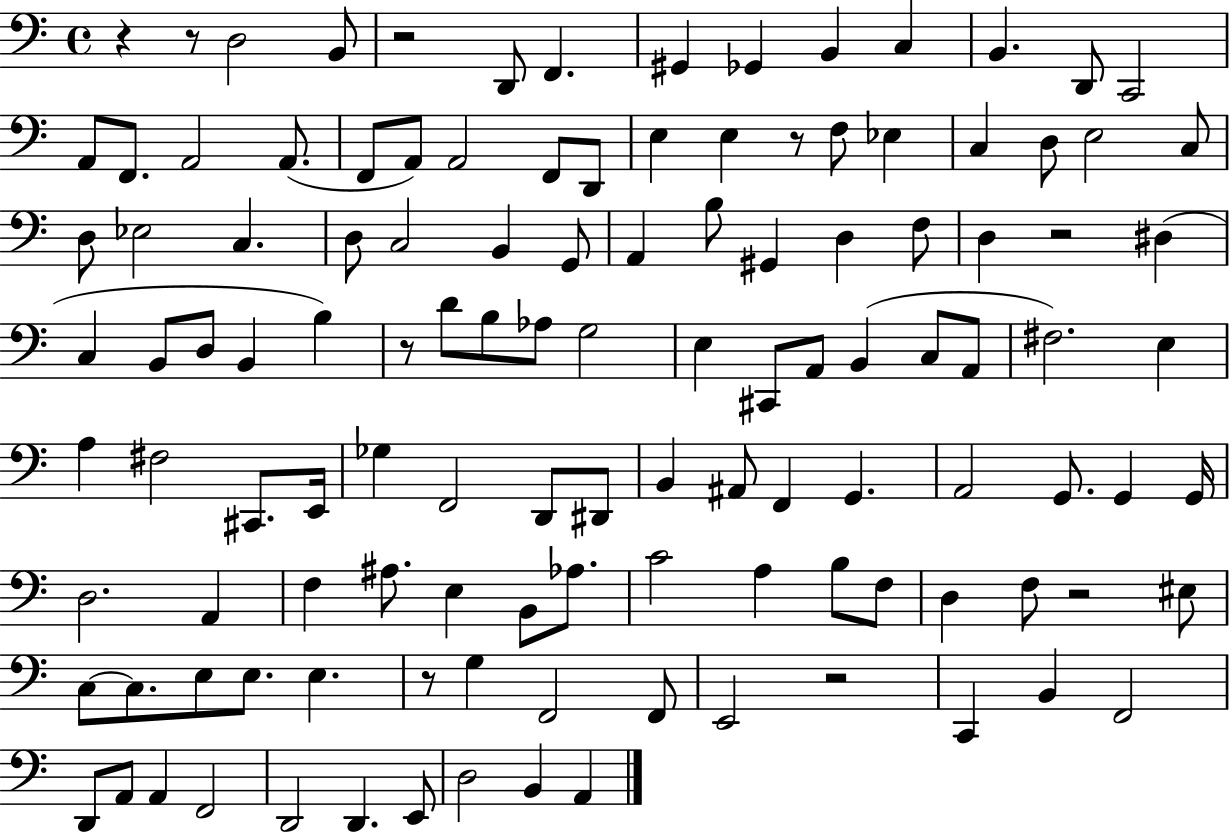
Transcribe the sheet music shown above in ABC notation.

X:1
T:
M:C
L:1/8
K:C clef=bass
z2 z D,4 B,, | z4 D,, F,,3 | ^G,,2 _G,,2 B,,2 C,2 | B,,3 D,, C,,4 |
A,, F,,3/2 A,,4 (A,,3/2 | F,, A,,) A,,4 F,, D,, | E,2 E,2 z F, _E,2 | C,2 D, E,4 C, |
D, _E,4 C,3 | D, C,4 B,,2 G,, | A,,2 B, ^G,,2 D,2 F, | D,2 z4 (^D,2 |
C,2 B,, D, B,,2 B,2) | z D B, _A, G,4 | E,2 ^C,, A,, (B,,2 =C, A,, | ^F,6) E,2 |
A,2 ^F,4 ^C,,3/2 E,,/2 | _G,2 F,,4 D,, ^D,, | B,,2 ^A,, F,,2 G,,3 | A,,4 G,,3/2 G,,2 G,,/2 |
D,6 A,,2 | F,2 ^A,3/2 E,2 B,, _A,3/2 | C4 A,2 B, F, | D,2 F, z4 ^E, |
C,- C,3/2 E, E,3/2 E,3 | z G,2 F,,4 F,, | E,,4 z4 | C,,2 B,,2 F,,4 |
D,, A,, A,,2 F,,4 | D,,4 D,,3 E,, | D,4 B,,2 A,,2 |]